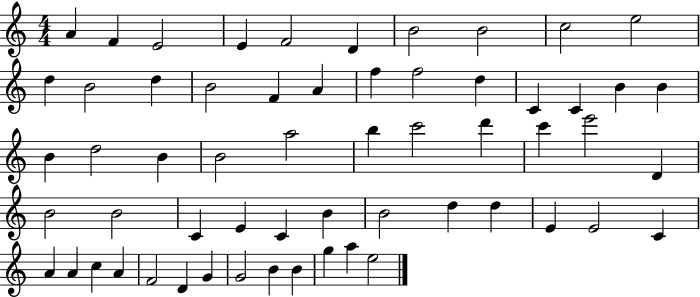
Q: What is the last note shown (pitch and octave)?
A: E5